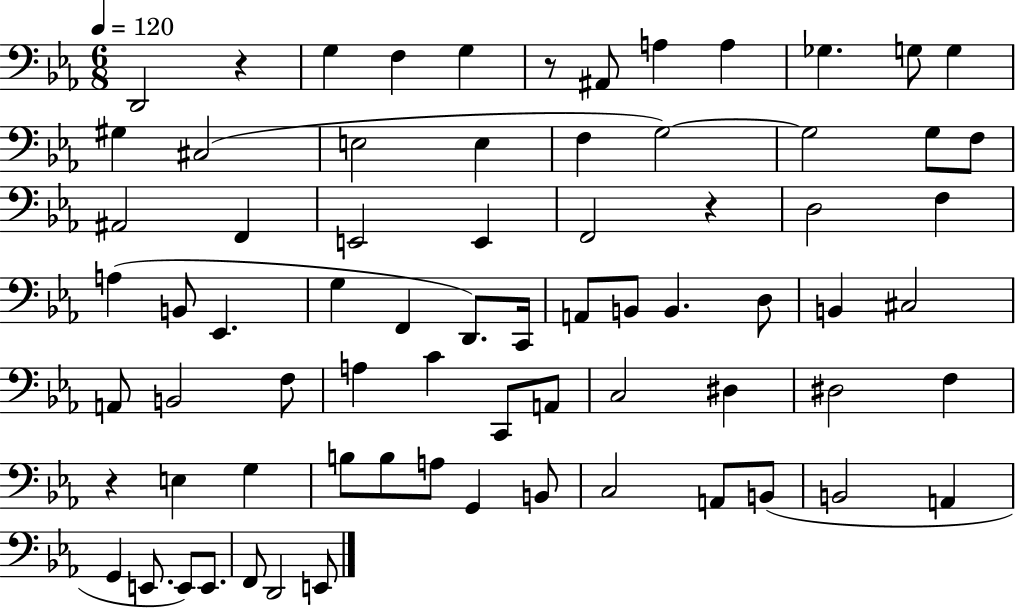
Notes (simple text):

D2/h R/q G3/q F3/q G3/q R/e A#2/e A3/q A3/q Gb3/q. G3/e G3/q G#3/q C#3/h E3/h E3/q F3/q G3/h G3/h G3/e F3/e A#2/h F2/q E2/h E2/q F2/h R/q D3/h F3/q A3/q B2/e Eb2/q. G3/q F2/q D2/e. C2/s A2/e B2/e B2/q. D3/e B2/q C#3/h A2/e B2/h F3/e A3/q C4/q C2/e A2/e C3/h D#3/q D#3/h F3/q R/q E3/q G3/q B3/e B3/e A3/e G2/q B2/e C3/h A2/e B2/e B2/h A2/q G2/q E2/e. E2/e E2/e. F2/e D2/h E2/e